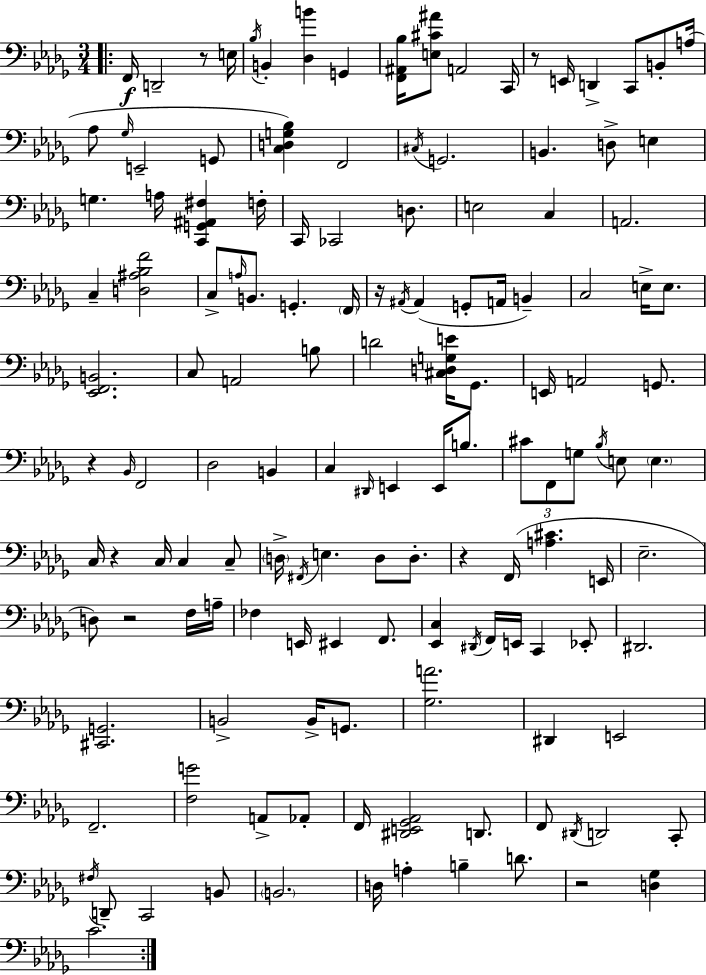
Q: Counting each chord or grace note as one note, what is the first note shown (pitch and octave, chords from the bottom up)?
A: F2